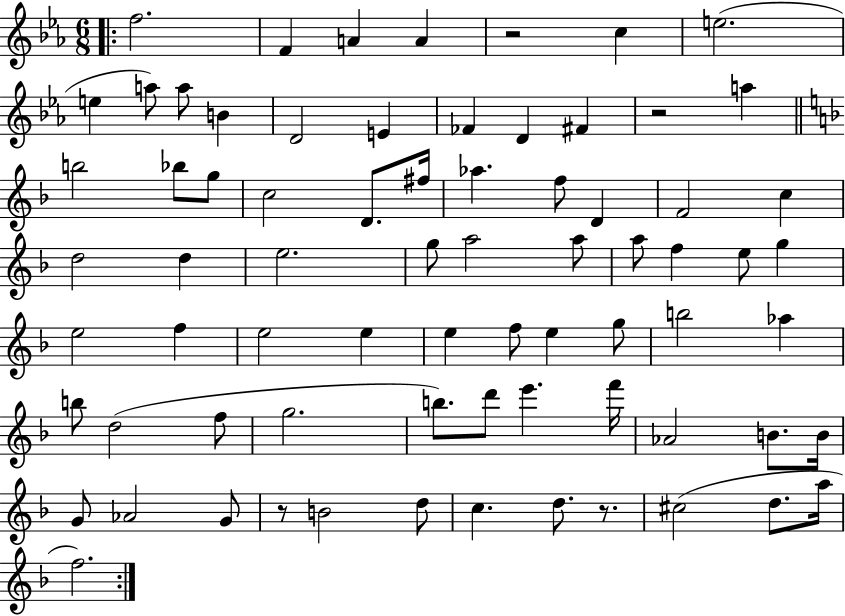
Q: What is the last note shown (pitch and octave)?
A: F5